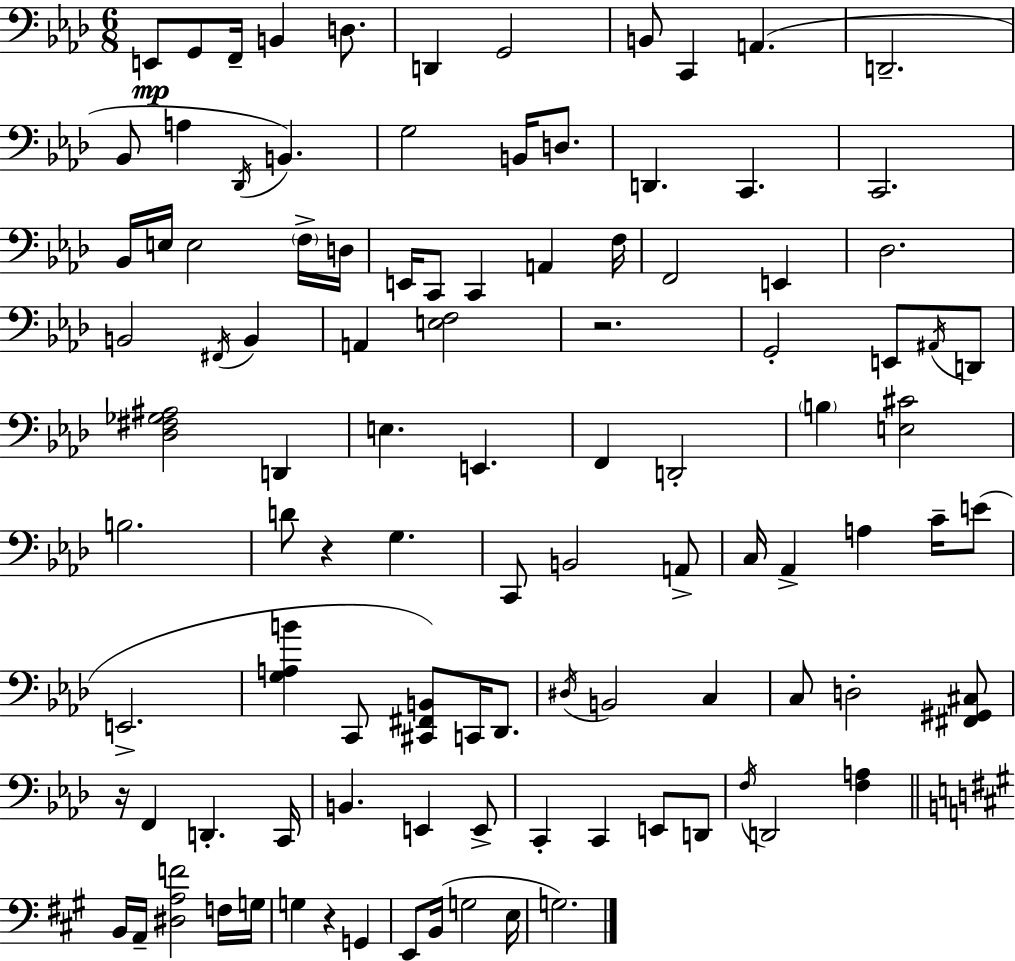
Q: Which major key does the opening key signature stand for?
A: Ab major